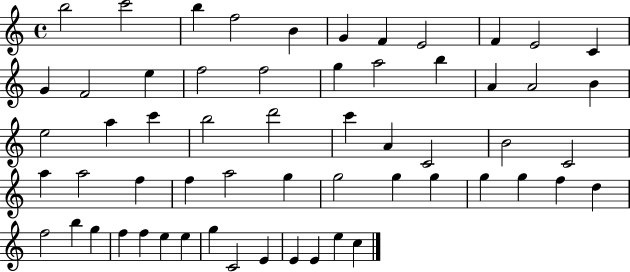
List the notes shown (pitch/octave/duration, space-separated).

B5/h C6/h B5/q F5/h B4/q G4/q F4/q E4/h F4/q E4/h C4/q G4/q F4/h E5/q F5/h F5/h G5/q A5/h B5/q A4/q A4/h B4/q E5/h A5/q C6/q B5/h D6/h C6/q A4/q C4/h B4/h C4/h A5/q A5/h F5/q F5/q A5/h G5/q G5/h G5/q G5/q G5/q G5/q F5/q D5/q F5/h B5/q G5/q F5/q F5/q E5/q E5/q G5/q C4/h E4/q E4/q E4/q E5/q C5/q